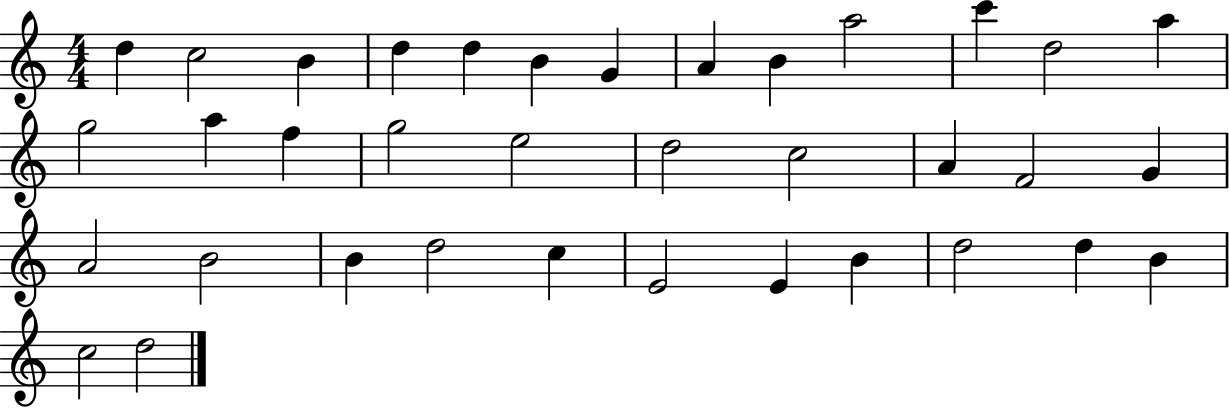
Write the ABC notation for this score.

X:1
T:
M:4/4
L:1/8
K:C
d2 c4 B2 | d2 d2 B2 G2 | A2 B2 a4 | c'2 d4 a2 |
g4 a2 f2 | g4 e4 | d4 c4 | A2 F4 G2 |
A4 B4 | B2 d4 c2 | E4 E2 B2 | d4 d2 B2 |
c4 d4 |]